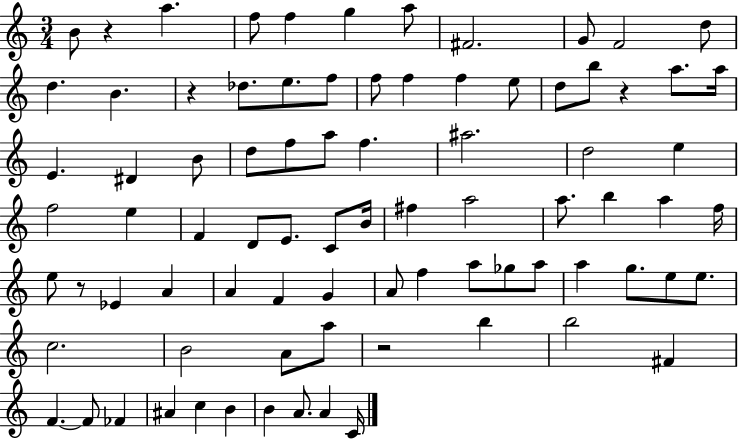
X:1
T:
M:3/4
L:1/8
K:C
B z2 a3 | f f2 g2 a | ^F6 | G F4 d |
d3 B3 | z2 _d3/2 e3/2 f | f f2 f2 e | d b z2 a3/2 a/2 |
E3 ^D2 B | d f a f3 | ^a6 | d4 e2 |
f4 e2 | F2 D E3/2 C B/2 | ^f2 a4 | a3/2 b2 a2 f/2 |
e z _E2 A2 | A2 F2 G2 | A f2 a _g a | a2 g3/2 e e3/2 |
c6 | B4 A a | z4 b2 | b4 ^F2 |
F3- F _F2 | ^A2 c2 B2 | B2 A3/2 A2 C/2 |]